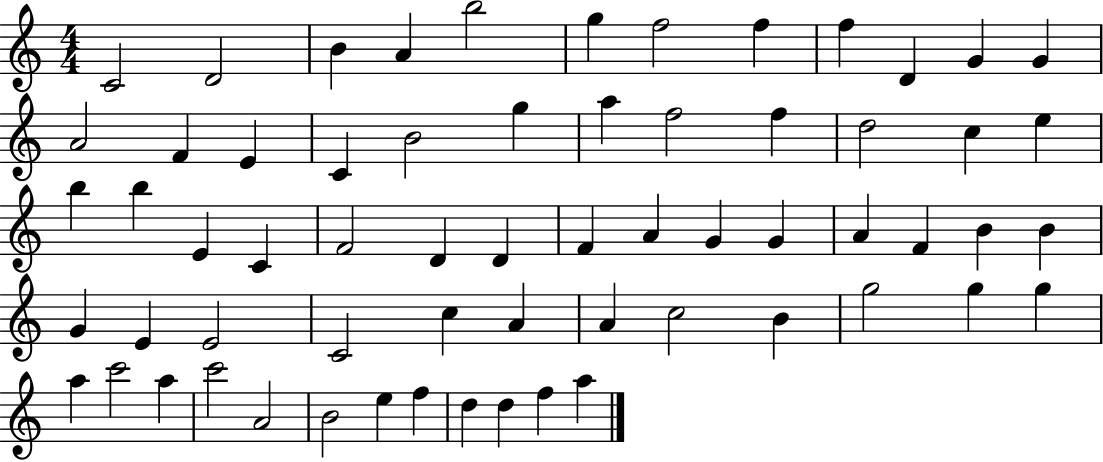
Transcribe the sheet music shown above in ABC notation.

X:1
T:
M:4/4
L:1/8
K:C
C4 D4 | B2 A2 b4 | g2 f4 f2 | f2 D2 G2 G2 |
A4 F2 E2 | C2 B4 g2 | a2 f4 f2 | d4 c2 e2 |
b2 b2 E2 C2 | F4 D2 D2 | F2 A2 G2 G2 | A2 F2 B2 B2 |
G2 E2 E4 | C4 c2 A2 | A2 c4 B2 | g4 g2 g2 |
a2 c'4 a2 | c'4 A4 | B4 e2 f2 | d2 d2 f2 a2 |]